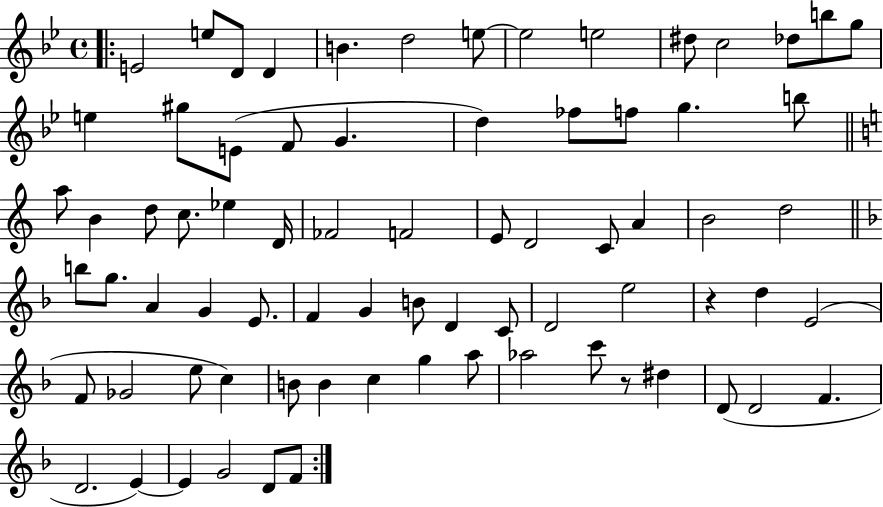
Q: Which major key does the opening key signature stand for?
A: Bb major